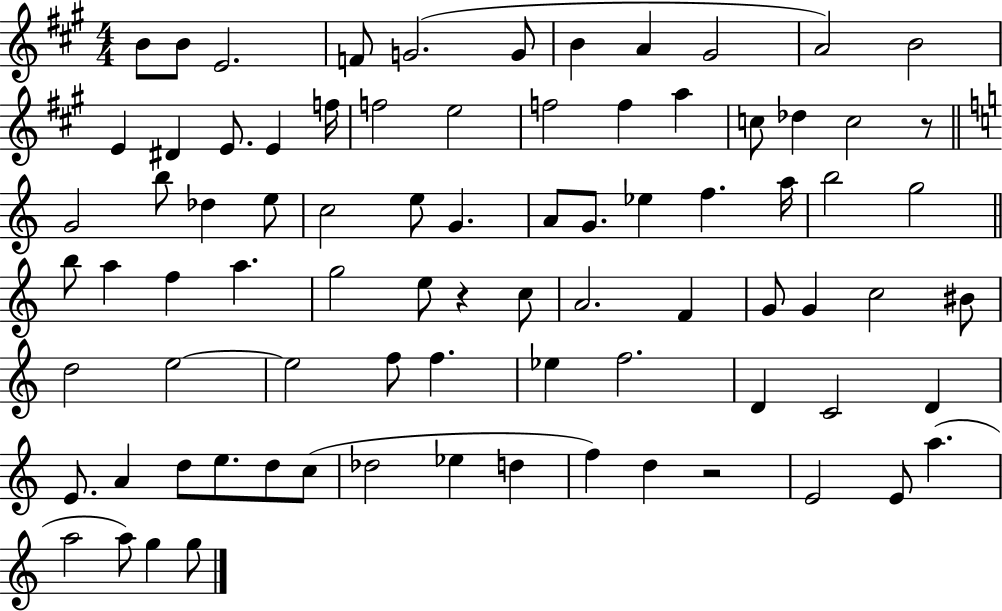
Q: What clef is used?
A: treble